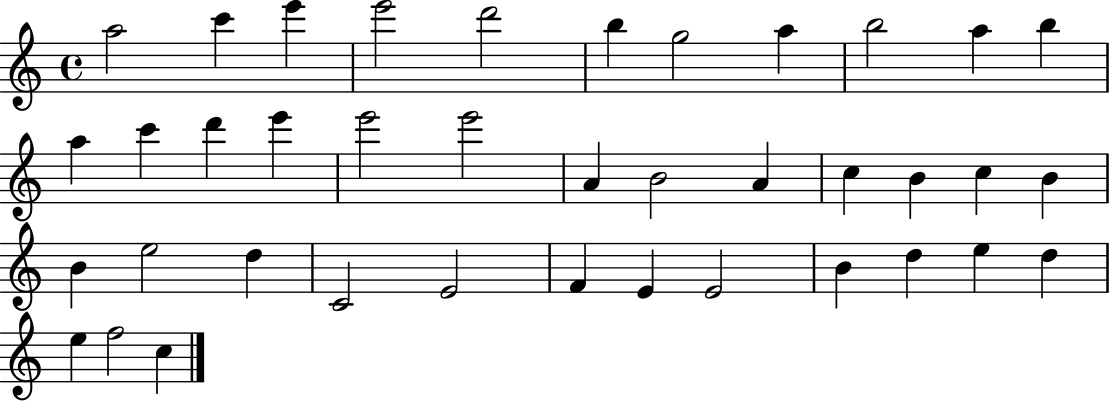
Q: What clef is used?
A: treble